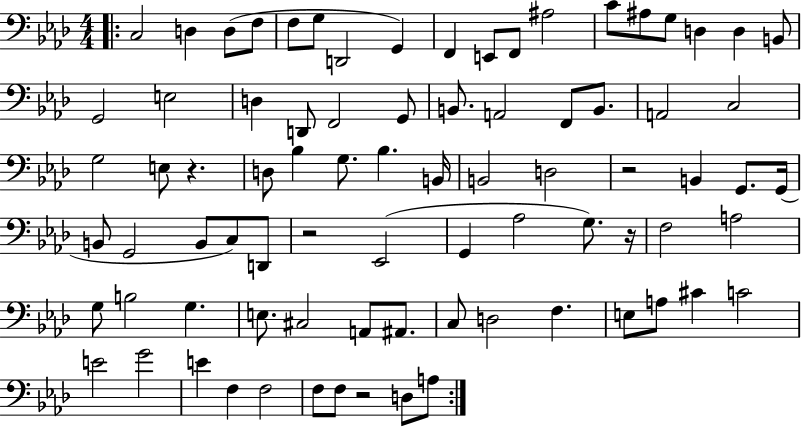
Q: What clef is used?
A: bass